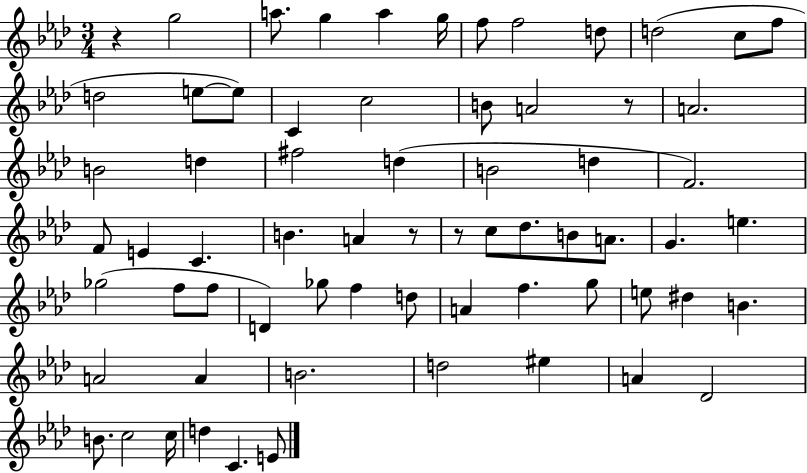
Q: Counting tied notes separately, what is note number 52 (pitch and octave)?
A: A4